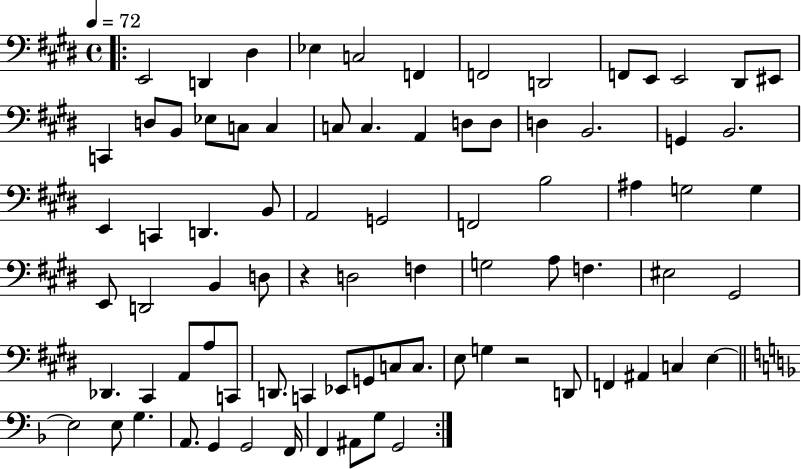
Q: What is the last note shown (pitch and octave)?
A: G2